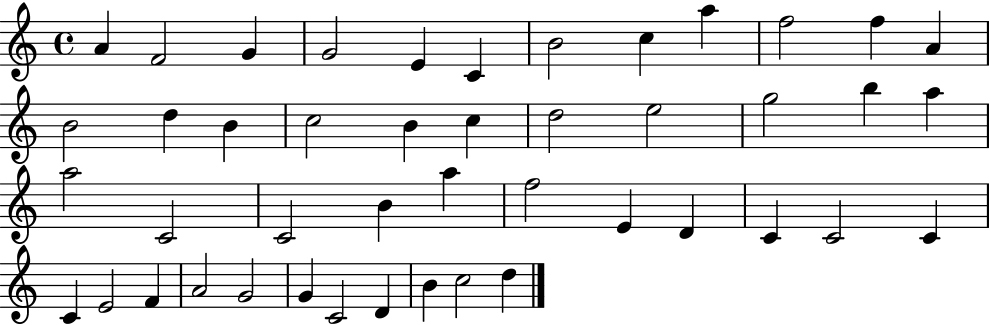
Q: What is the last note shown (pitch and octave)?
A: D5